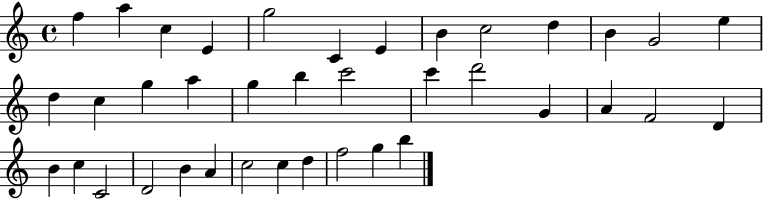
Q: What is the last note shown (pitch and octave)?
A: B5